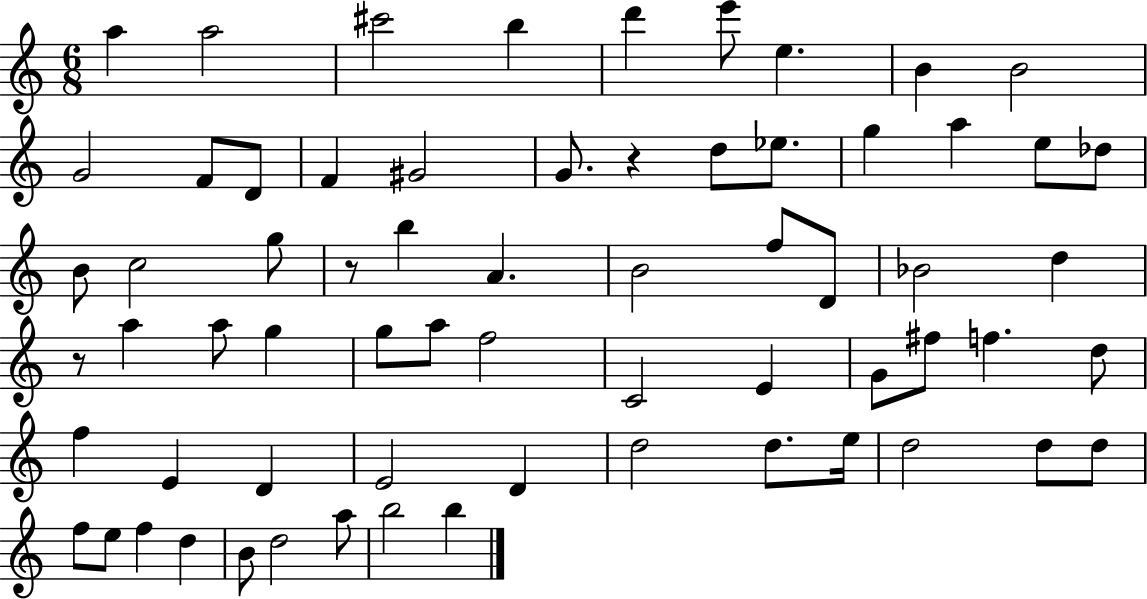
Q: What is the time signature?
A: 6/8